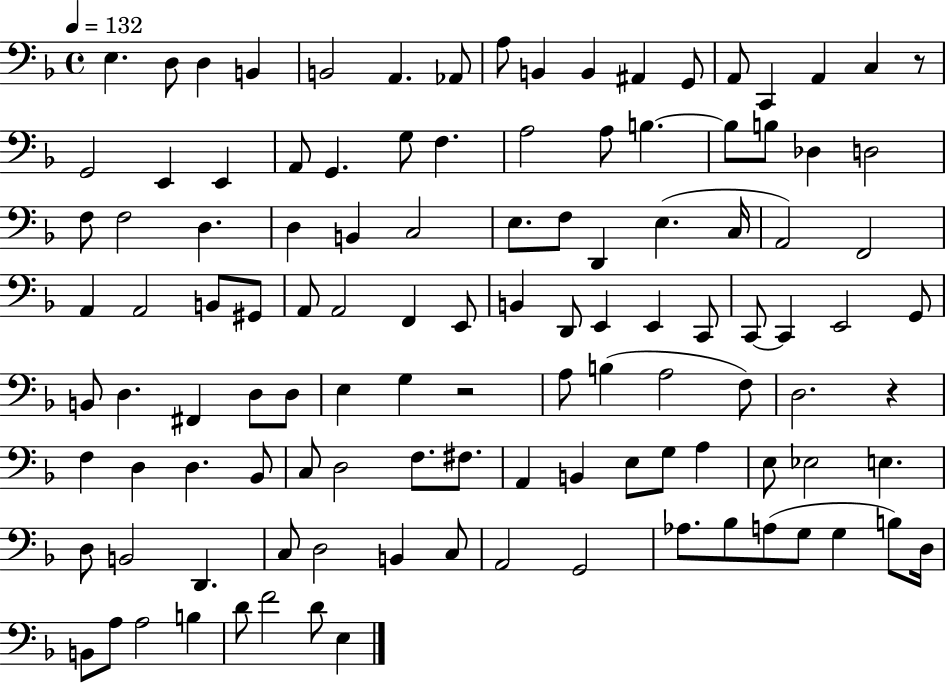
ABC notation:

X:1
T:
M:C
L:1/8
Q:1/4=132
K:F clef=bass
E,3 D, D,2 =B,,2 | =B,,4 A,,3 _A,, | A, =B,,2 =B,,2 ^A,,2 G,, | A,, C,,2 A,,2 C,2 z |
G,,4 E,,2 E,,2 | A,, G,,3 G, F,3 | A,4 A, =B,3- | =B, =B, _D,2 =D,4 |
F, F,4 D,3 | D,2 =B,,2 C,4 | E,3/2 F, D,,2 (E,3 C,/2 | A,,4) F,,4 |
A,,2 A,,4 =B,, ^G,, | A,, A,,4 F,,2 E,, | =B,,2 D,, E,,2 E,,2 C,, | C,,- C,,2 E,,4 G,, |
=B,, D,3 ^F,,2 D, D, | E,2 G,2 z4 | A, (=B,2 A,4 F,) | D,6 z2 |
F,2 D,2 D,3 B,, | C, D,4 F,3/2 ^F,3/2 | A,,2 =B,,2 E, G, A,2 | E, _E,4 =E,3 |
D, =B,,4 D,,3 | C, D,4 =B,,2 C, | A,,4 G,,4 | _A,3/2 B, (=A, G, G,2 =B,) D,/2 |
=B,, A, A,4 =B,2 | D F4 D E,2 |]